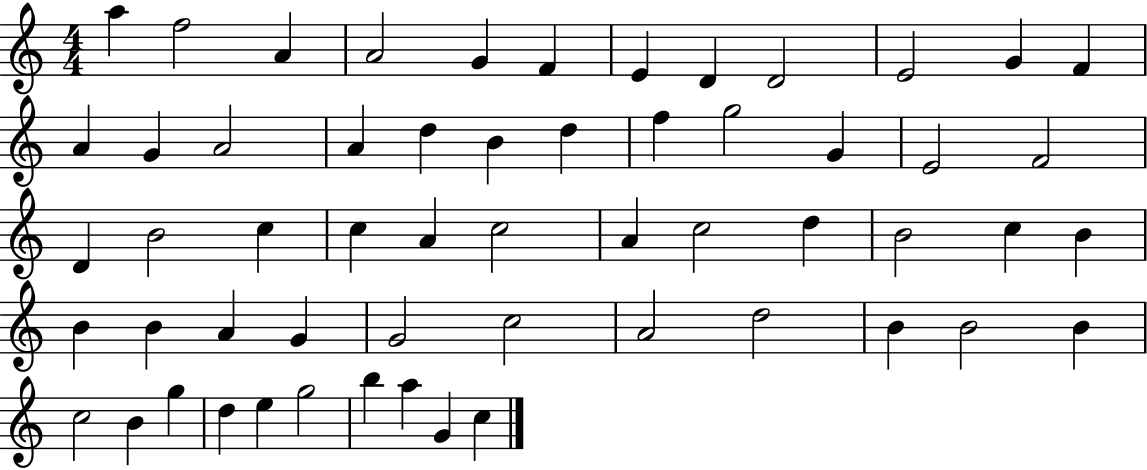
{
  \clef treble
  \numericTimeSignature
  \time 4/4
  \key c \major
  a''4 f''2 a'4 | a'2 g'4 f'4 | e'4 d'4 d'2 | e'2 g'4 f'4 | \break a'4 g'4 a'2 | a'4 d''4 b'4 d''4 | f''4 g''2 g'4 | e'2 f'2 | \break d'4 b'2 c''4 | c''4 a'4 c''2 | a'4 c''2 d''4 | b'2 c''4 b'4 | \break b'4 b'4 a'4 g'4 | g'2 c''2 | a'2 d''2 | b'4 b'2 b'4 | \break c''2 b'4 g''4 | d''4 e''4 g''2 | b''4 a''4 g'4 c''4 | \bar "|."
}